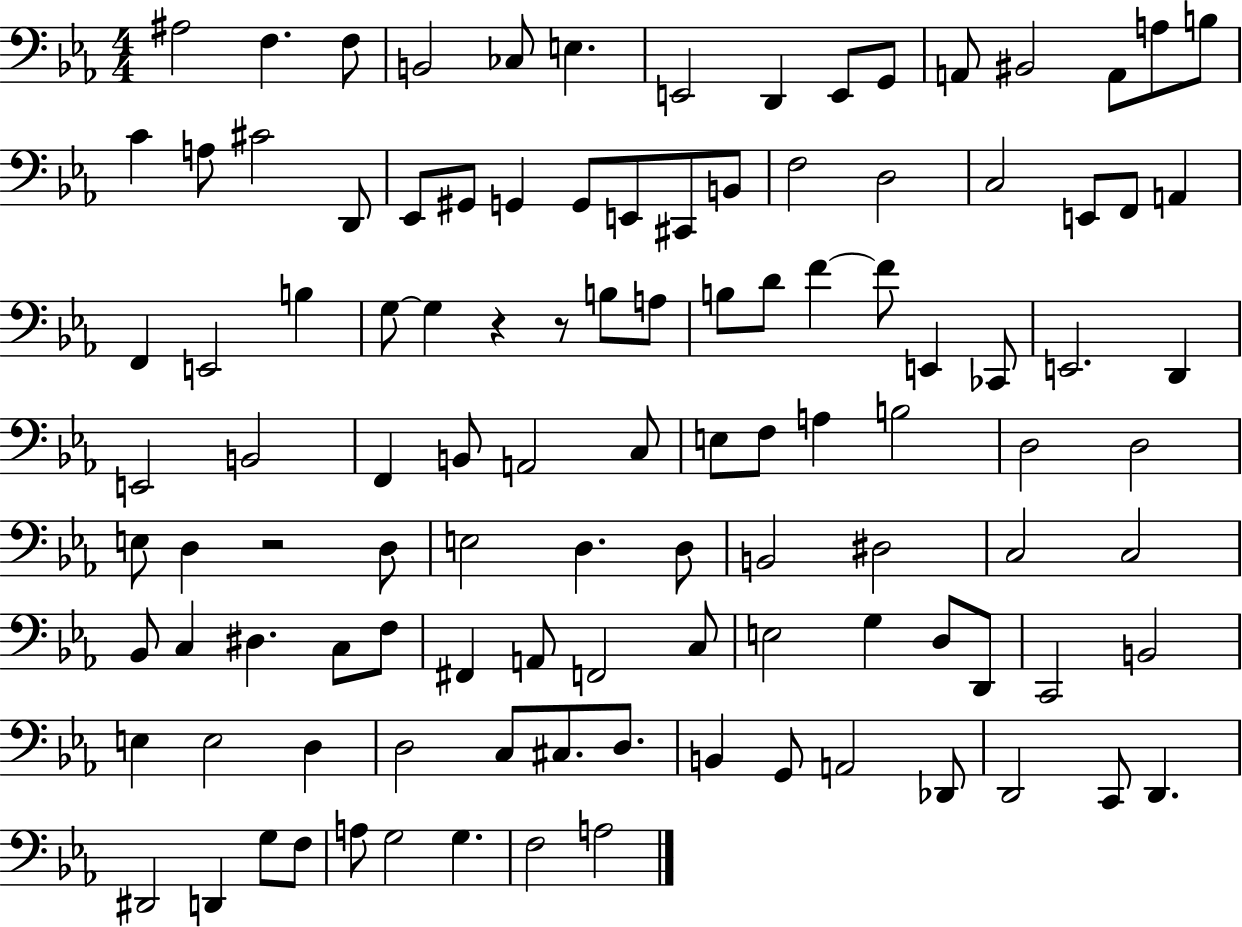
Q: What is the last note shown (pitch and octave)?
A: A3